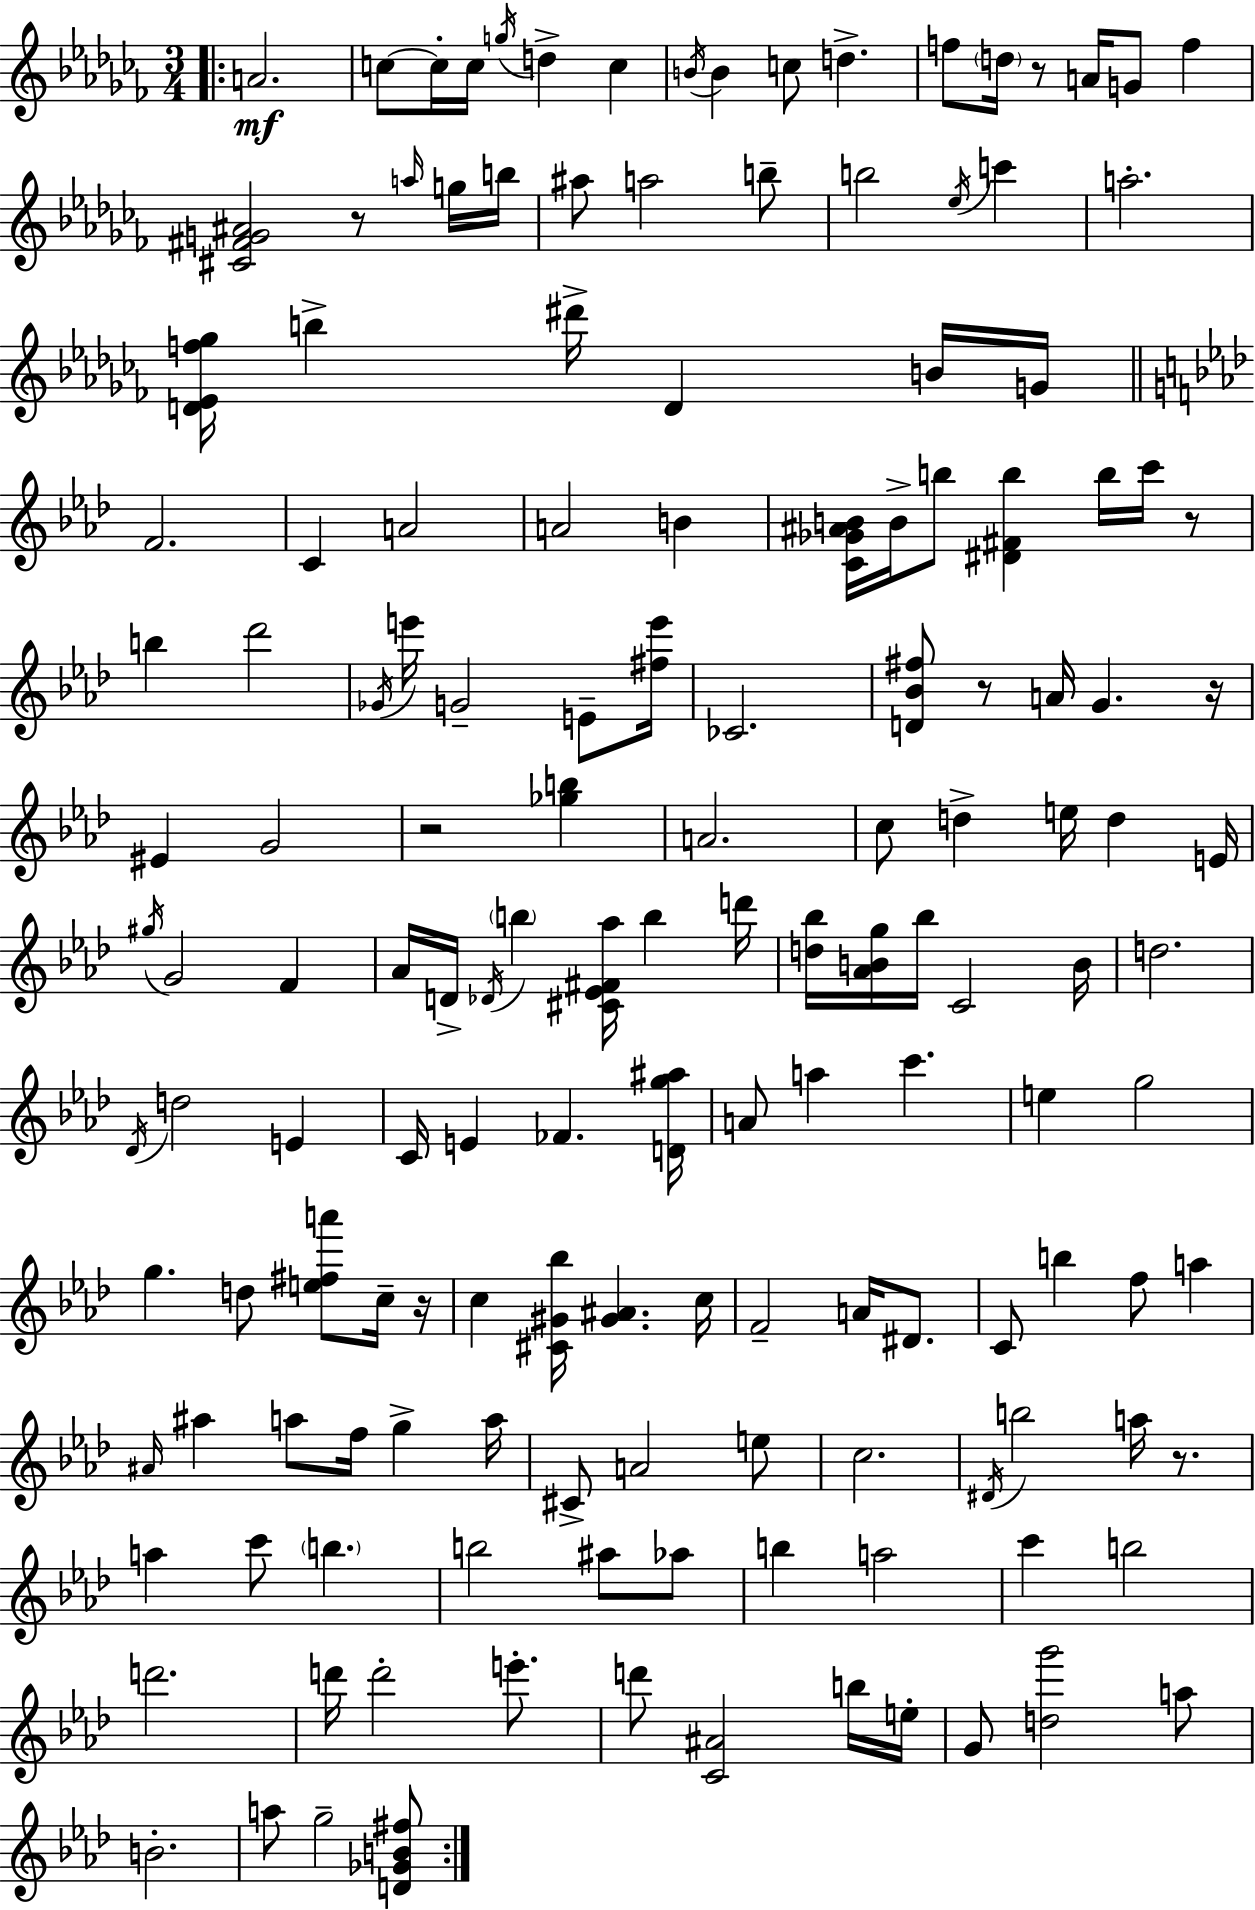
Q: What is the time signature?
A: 3/4